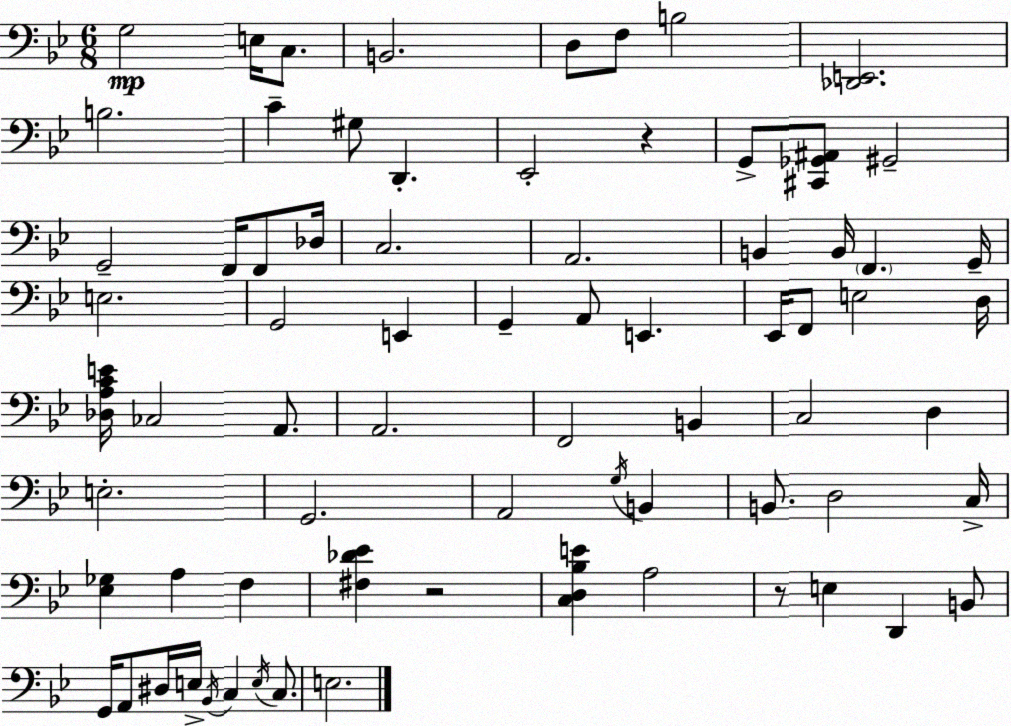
X:1
T:
M:6/8
L:1/8
K:Gm clef=bass
!mp!G,4 =E,/2 C,3/2 | =B,,6 | D, F, =B,4 | [_D,,=E,,]6 |
=B,6 | !tenuto!C2 ^G, .D,,3 | .E,,4 z2 | !accent!G,, [^C,,_G,,^A,,] !tenuto!^G,,4 |
!tenuto!G,,4 F,,/2 F,, _D,/2 | C,6 | A,,6 | =B,,2 =B,,/2 F,,3 !tenuto!G,,/2 |
=E,6 | G,,4 =E,,2 | !tenuto!G,,2 A,, =E,,3 | E,,/2 F,, =E,4 D,/2 |
[_D,A,C=E]/2 _C,4 A,,3/2 | A,,6 | F,,4 =B,,2 | C,4 D,2 |
.=E,6 | G,,6 | A,,4 {/G,/2} =B,,2 | =B,,3/2 D,4 !accent!C,/2 |
[E,_G,]2 A,2 F,2 | [^F,_DE]2 z4 | [C,D,B,=E]2 A,4 | z =E,2 D,,2 =B,, |
G,,/2 A,, ^D,/2 !accent!=E,/2 {/B,,/2} C,2 {/=E,/2} C,3/2 | =E,6 |]